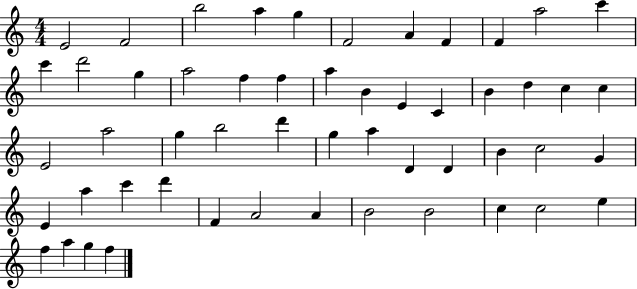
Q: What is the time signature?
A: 4/4